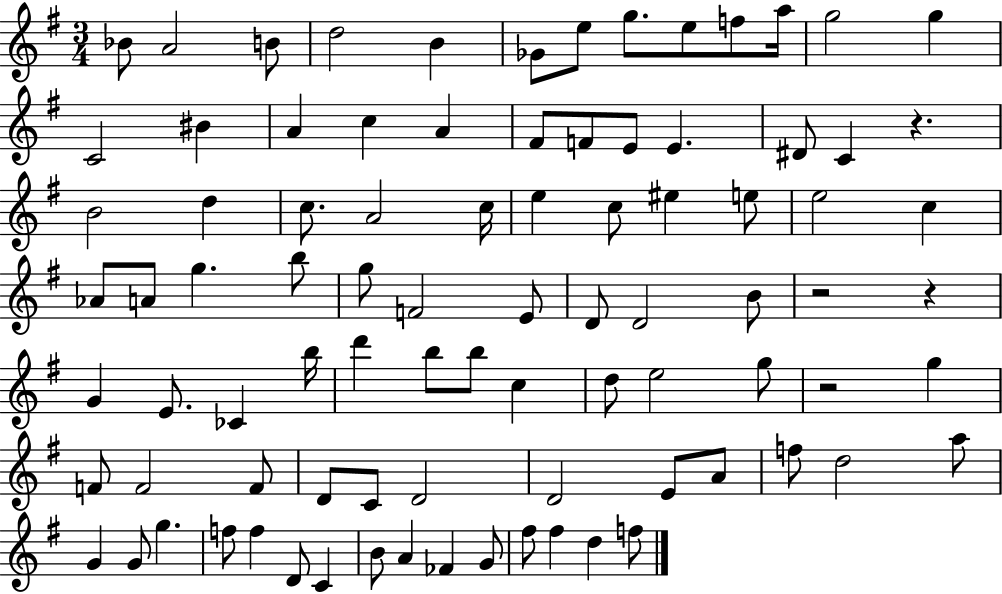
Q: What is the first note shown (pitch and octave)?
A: Bb4